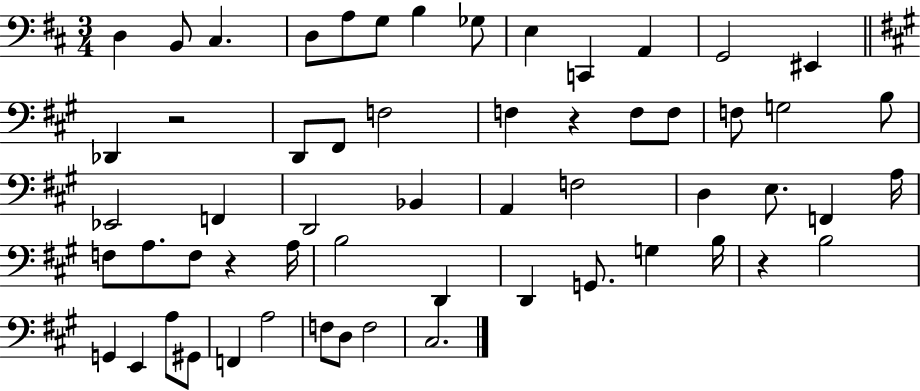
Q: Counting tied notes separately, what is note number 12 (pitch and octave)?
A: G2